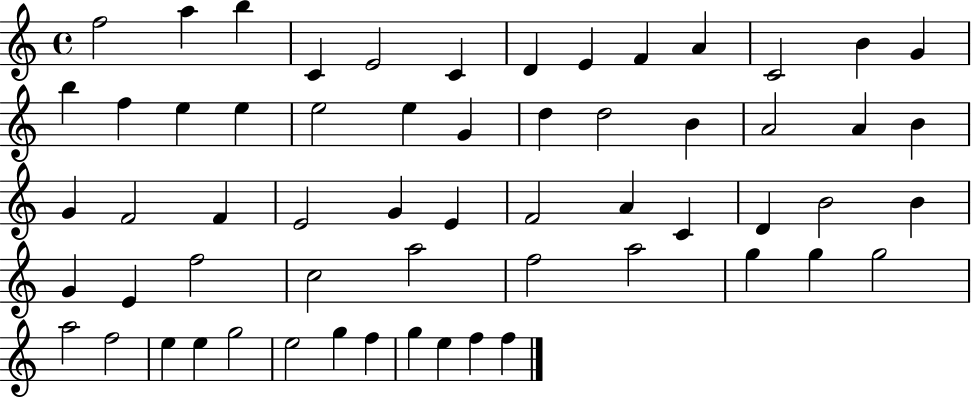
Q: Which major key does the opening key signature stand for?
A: C major